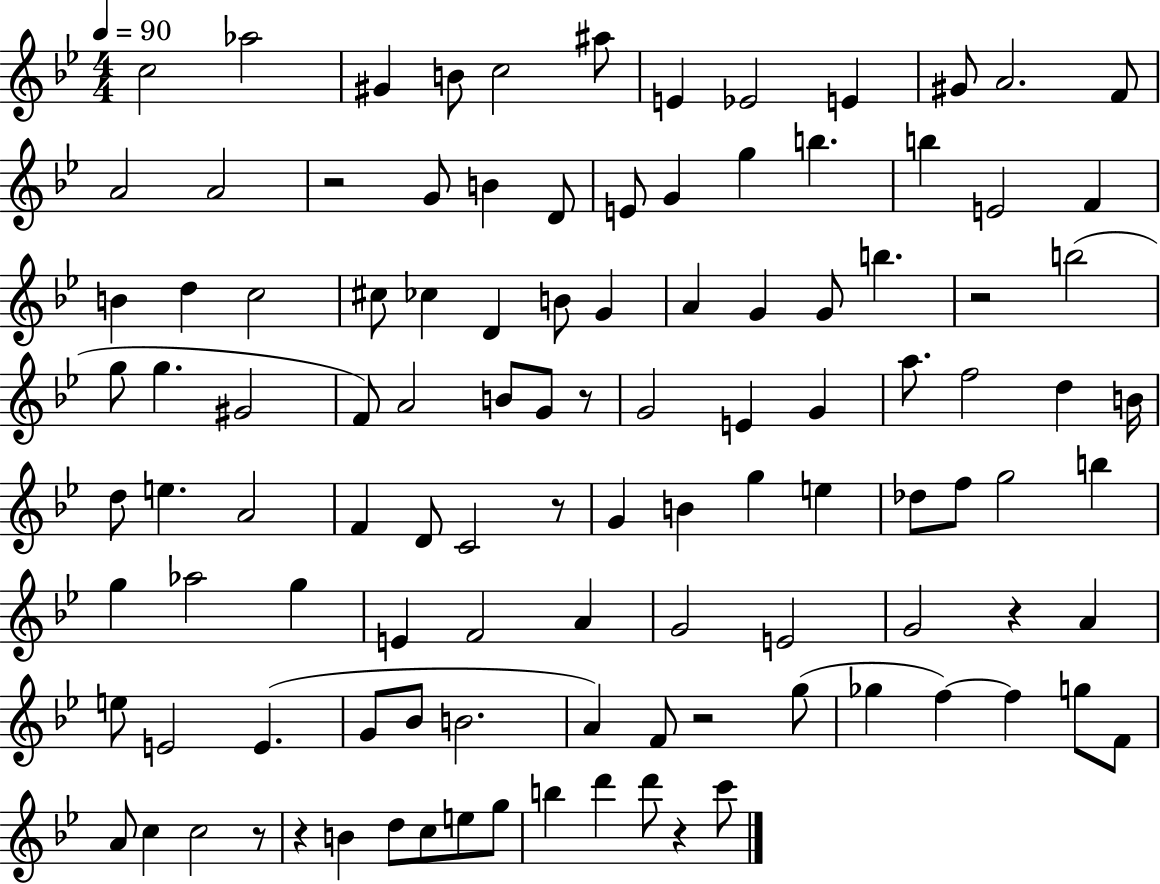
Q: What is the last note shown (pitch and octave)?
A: C6